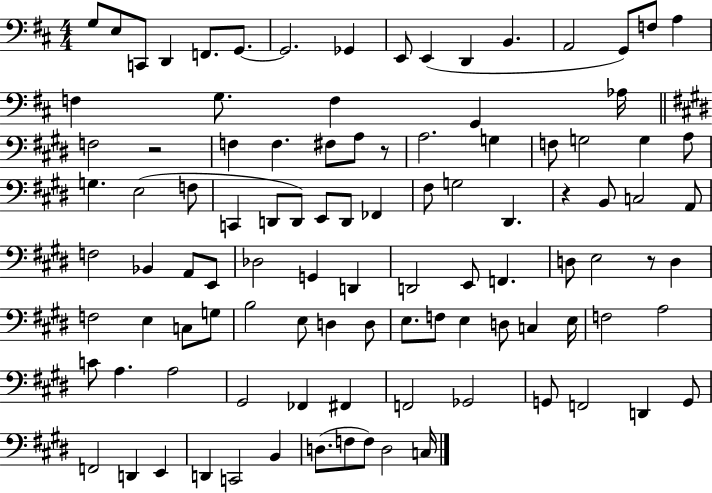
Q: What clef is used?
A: bass